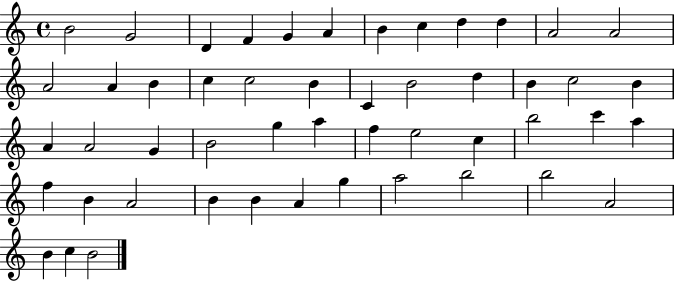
B4/h G4/h D4/q F4/q G4/q A4/q B4/q C5/q D5/q D5/q A4/h A4/h A4/h A4/q B4/q C5/q C5/h B4/q C4/q B4/h D5/q B4/q C5/h B4/q A4/q A4/h G4/q B4/h G5/q A5/q F5/q E5/h C5/q B5/h C6/q A5/q F5/q B4/q A4/h B4/q B4/q A4/q G5/q A5/h B5/h B5/h A4/h B4/q C5/q B4/h